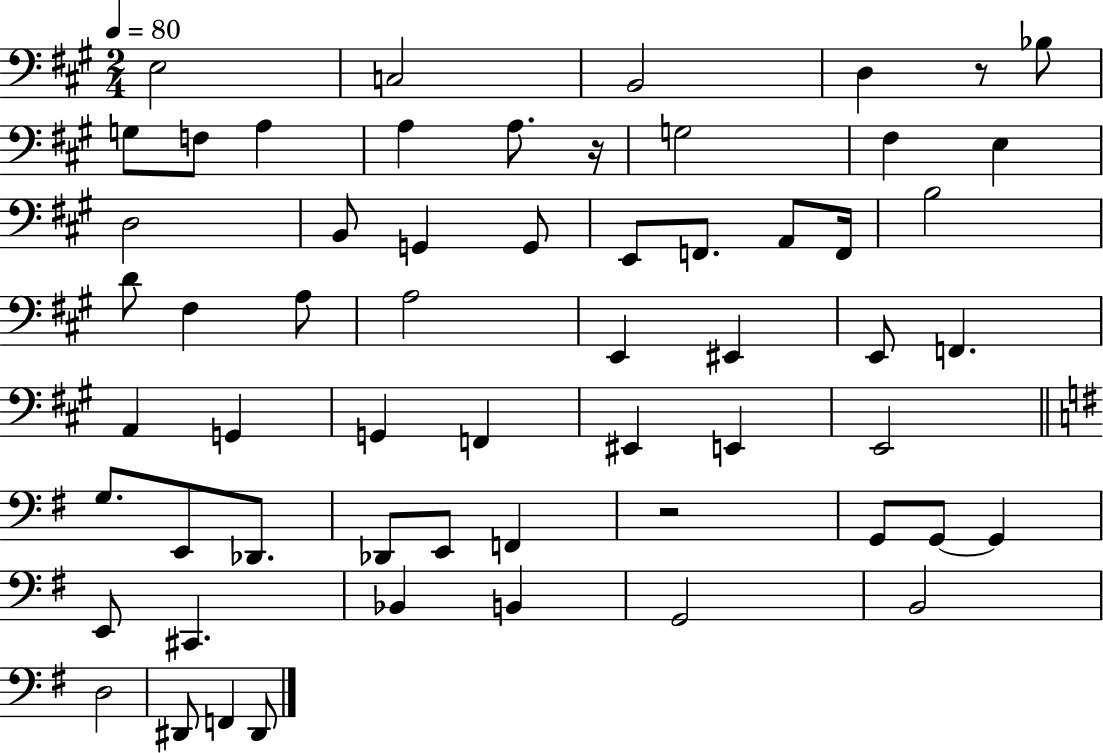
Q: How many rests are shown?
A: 3